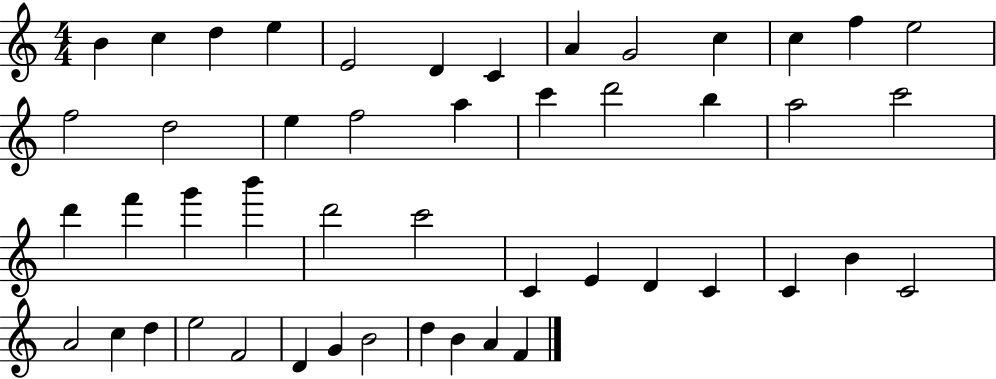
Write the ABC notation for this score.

X:1
T:
M:4/4
L:1/8
K:C
B2 c2 d2 e2 | E4 D2 C2 | A2 G4 c2 | c2 f2 e4 |
f4 d4 | e2 f4 a2 | c'2 d'4 b2 | a4 c'4 |
d'2 f'2 g'2 b'2 | d'4 c'4 | C2 E2 D2 C2 | C2 B2 C4 |
A4 c2 d2 | e4 F4 | D2 G2 B4 | d2 B2 A2 F2 |]